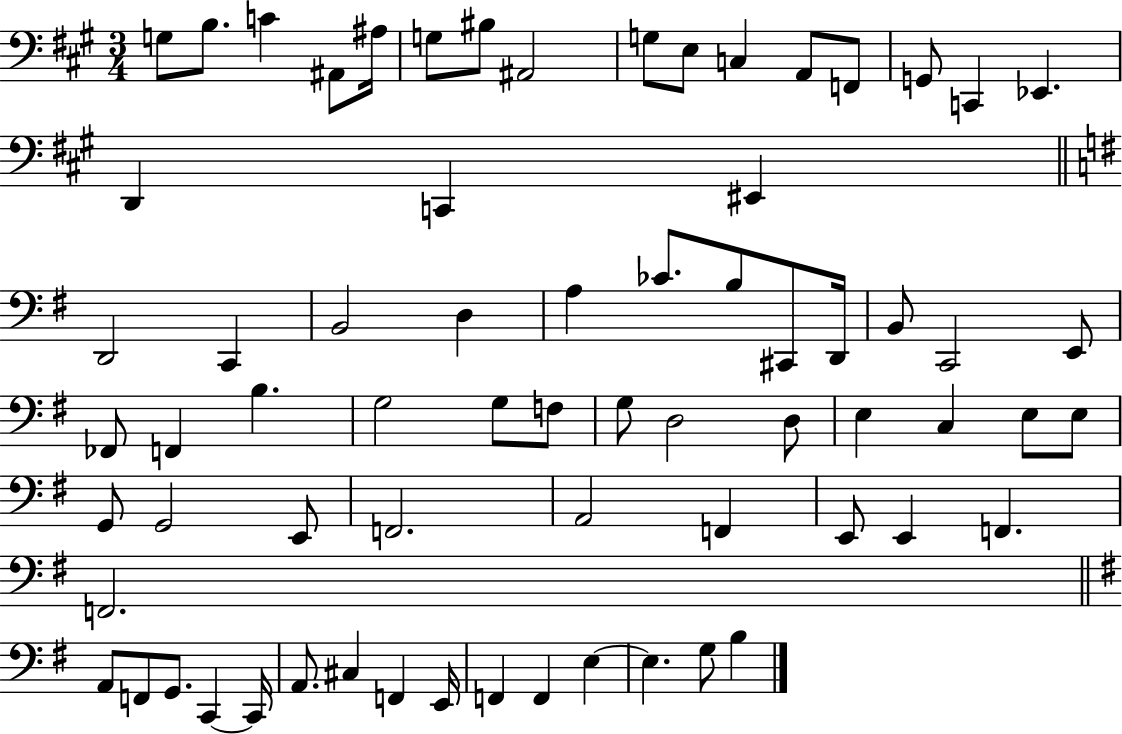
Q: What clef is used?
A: bass